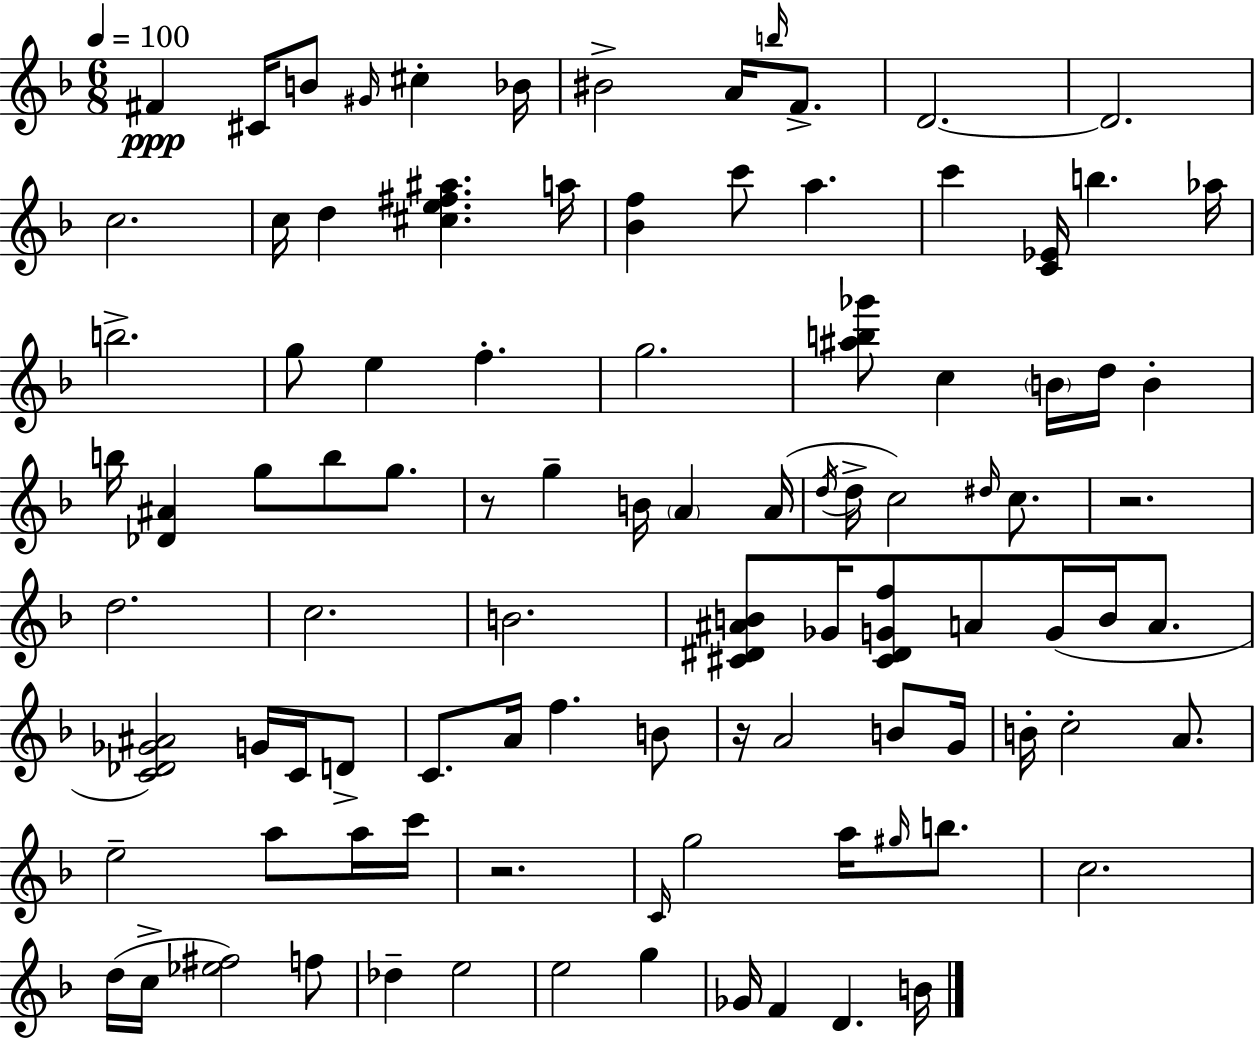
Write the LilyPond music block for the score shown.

{
  \clef treble
  \numericTimeSignature
  \time 6/8
  \key d \minor
  \tempo 4 = 100
  fis'4\ppp cis'16 b'8 \grace { gis'16 } cis''4-. bes'16 | bis'2-> a'16 \grace { b''16 } f'8.-> | d'2.~ | d'2. | \break c''2. | c''16 d''4 <cis'' e'' fis'' ais''>4. a''16 | <bes' f''>4 c'''8 a''4. | c'''4 <c' ees'>16 b''4. aes''16 | \break b''2.-> | g''8 e''4 f''4.-. | g''2. | <ais'' b'' ges'''>8 c''4 \parenthesize b'16 d''16 b'4-. | \break b''16 <des' ais'>4 g''8 b''8 g''8. | r8 g''4-- b'16 \parenthesize a'4 a'16( | \acciaccatura { d''16 } d''16-> c''2) \grace { dis''16 } c''8. | r2. | \break d''2. | c''2. | b'2. | <cis' dis' ais' b'>8 ges'16 <cis' dis' g' f''>8 a'8 g'16( b'16 a'8. | \break <c' des' ges' ais'>2) g'16 c'16 d'8-> | c'8. a'16 f''4. b'8 | r16 a'2 b'8 g'16 | b'16-. c''2-. a'8. | \break e''2-- a''8 a''16 c'''16 | r2. | \grace { c'16 } g''2 a''16 \grace { gis''16 } b''8. | c''2. | \break d''16( c''16-> <ees'' fis''>2) f''8 | des''4-- e''2 | e''2 g''4 | ges'16 f'4 d'4. b'16 | \break \bar "|."
}